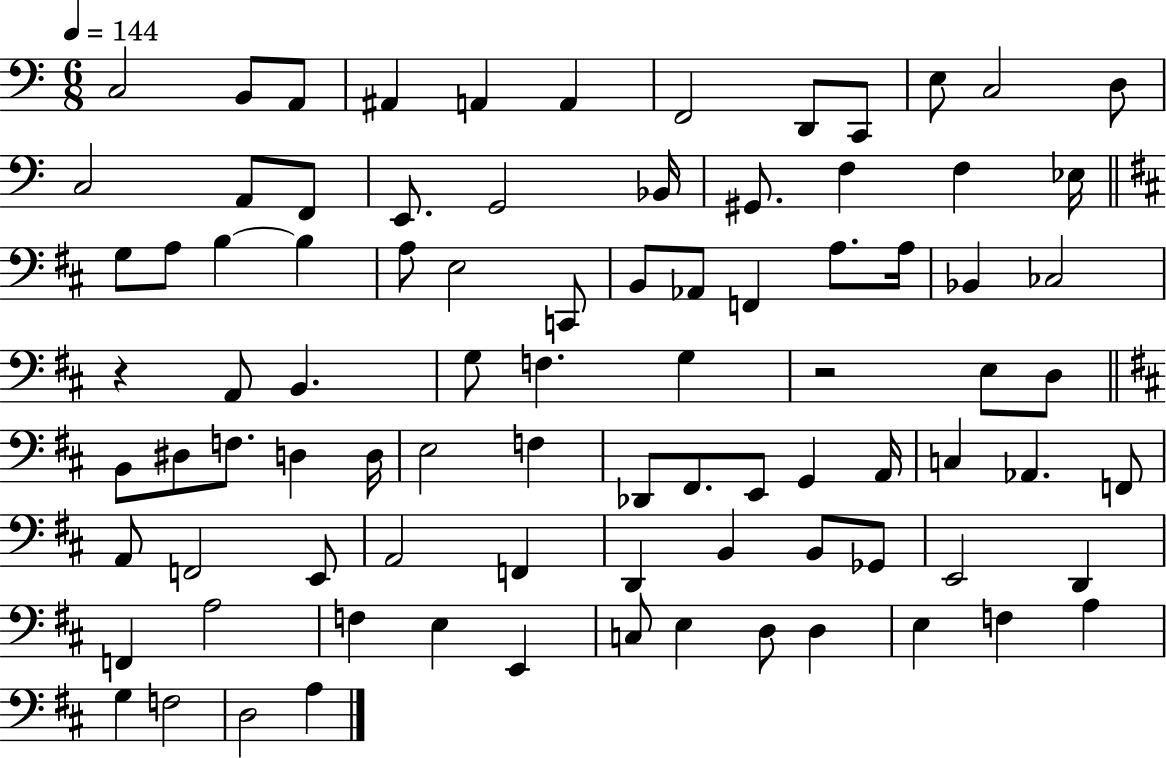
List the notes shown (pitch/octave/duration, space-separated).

C3/h B2/e A2/e A#2/q A2/q A2/q F2/h D2/e C2/e E3/e C3/h D3/e C3/h A2/e F2/e E2/e. G2/h Bb2/s G#2/e. F3/q F3/q Eb3/s G3/e A3/e B3/q B3/q A3/e E3/h C2/e B2/e Ab2/e F2/q A3/e. A3/s Bb2/q Cb3/h R/q A2/e B2/q. G3/e F3/q. G3/q R/h E3/e D3/e B2/e D#3/e F3/e. D3/q D3/s E3/h F3/q Db2/e F#2/e. E2/e G2/q A2/s C3/q Ab2/q. F2/e A2/e F2/h E2/e A2/h F2/q D2/q B2/q B2/e Gb2/e E2/h D2/q F2/q A3/h F3/q E3/q E2/q C3/e E3/q D3/e D3/q E3/q F3/q A3/q G3/q F3/h D3/h A3/q